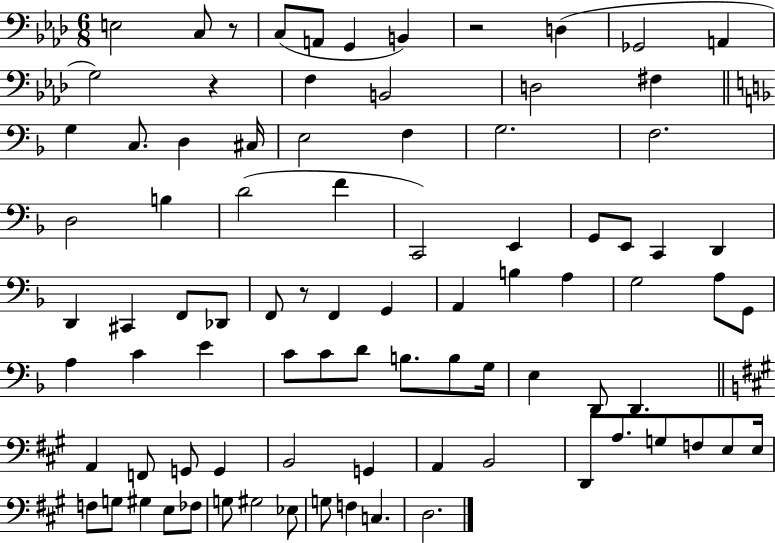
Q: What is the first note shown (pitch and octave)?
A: E3